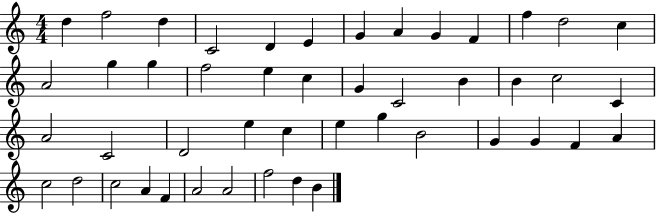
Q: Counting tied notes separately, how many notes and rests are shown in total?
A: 47